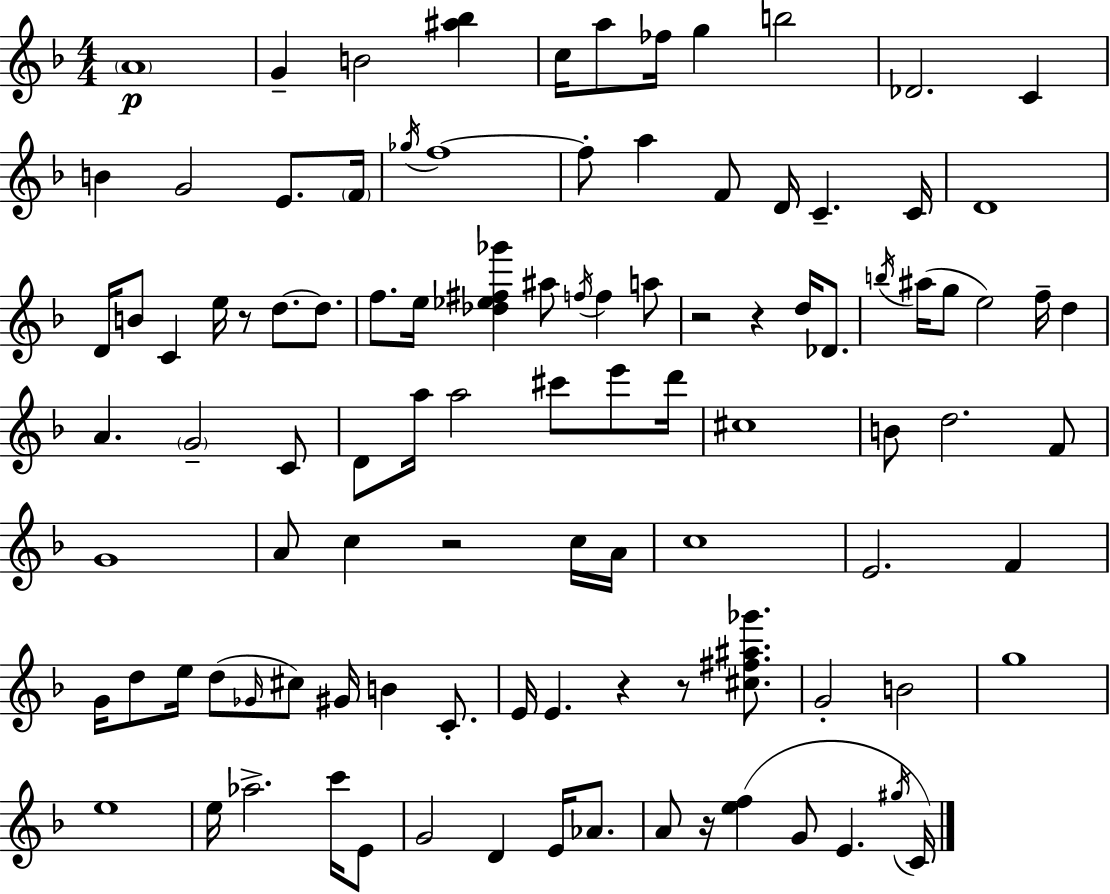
{
  \clef treble
  \numericTimeSignature
  \time 4/4
  \key f \major
  \parenthesize a'1\p | g'4-- b'2 <ais'' bes''>4 | c''16 a''8 fes''16 g''4 b''2 | des'2. c'4 | \break b'4 g'2 e'8. \parenthesize f'16 | \acciaccatura { ges''16 } f''1~ | f''8-. a''4 f'8 d'16 c'4.-- c'16 | d'1 | \break d'16 b'8 c'4 e''16 r8 d''8.~ d''8. | f''8. e''16 <des'' ees'' fis'' ges'''>4 ais''8 \acciaccatura { f''16 } f''4 a''8 | r2 r4 d''16 des'8. | \acciaccatura { b''16 }( ais''16 g''8 e''2) f''16-- d''4 | \break a'4. \parenthesize g'2-- c'8 | d'8 a''16 a''2 cis'''8 e'''8 d'''16 | cis''1 | b'8 d''2. f'8 | \break g'1 | a'8 c''4 r2 c''16 a'16 | c''1 | e'2. f'4 | \break g'16 d''8 e''16 d''8( \grace { ges'16 } cis''8) gis'16 b'4 c'8.-. | e'16 e'4. r4 r8 <cis'' fis'' ais'' ges'''>8. | g'2-. b'2 | g''1 | \break e''1 | e''16 aes''2.-> c'''16 e'8 | g'2 d'4 e'16 aes'8. | a'8 r16 <e'' f''>4( g'8 e'4. \acciaccatura { gis''16 } c'16) | \break \bar "|."
}